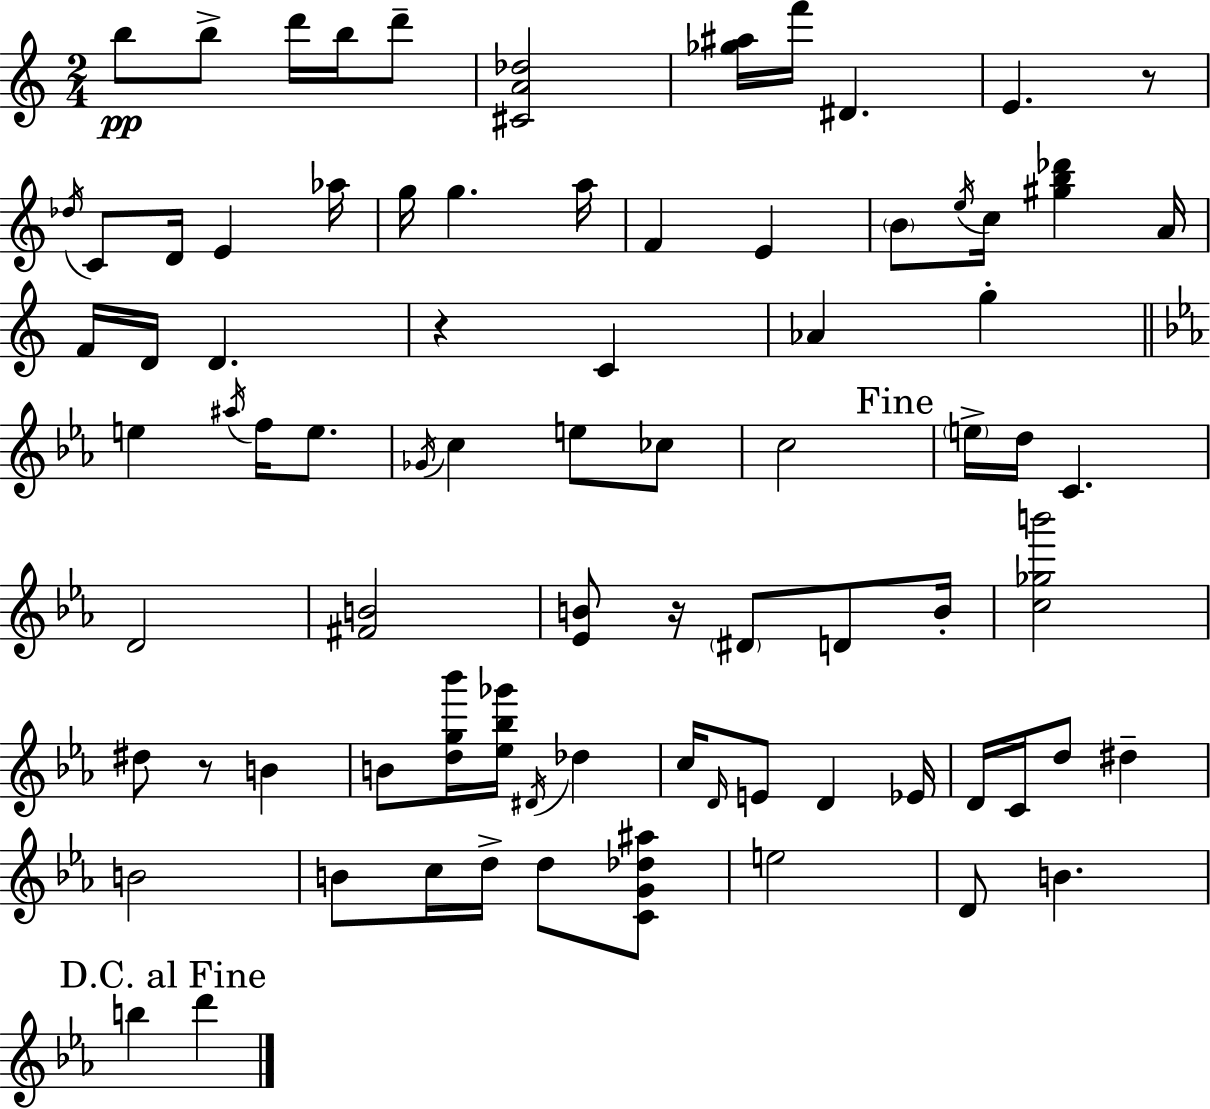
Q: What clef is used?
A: treble